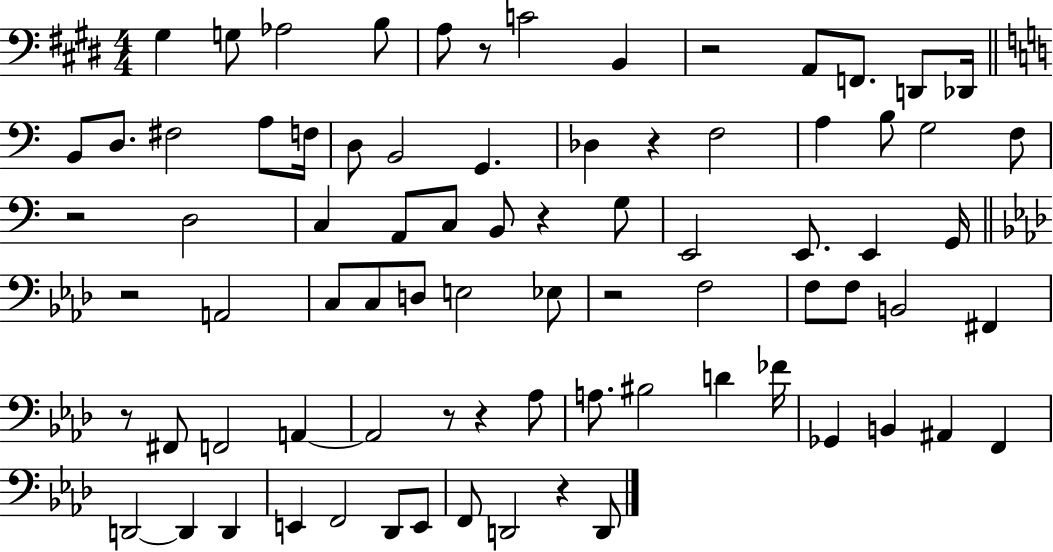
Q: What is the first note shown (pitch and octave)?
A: G#3